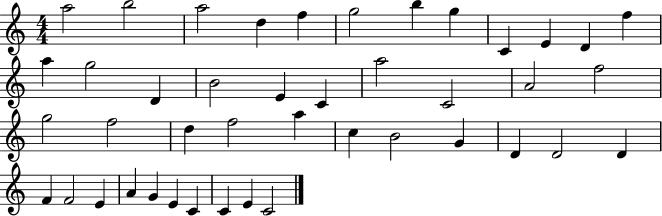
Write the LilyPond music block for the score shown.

{
  \clef treble
  \numericTimeSignature
  \time 4/4
  \key c \major
  a''2 b''2 | a''2 d''4 f''4 | g''2 b''4 g''4 | c'4 e'4 d'4 f''4 | \break a''4 g''2 d'4 | b'2 e'4 c'4 | a''2 c'2 | a'2 f''2 | \break g''2 f''2 | d''4 f''2 a''4 | c''4 b'2 g'4 | d'4 d'2 d'4 | \break f'4 f'2 e'4 | a'4 g'4 e'4 c'4 | c'4 e'4 c'2 | \bar "|."
}